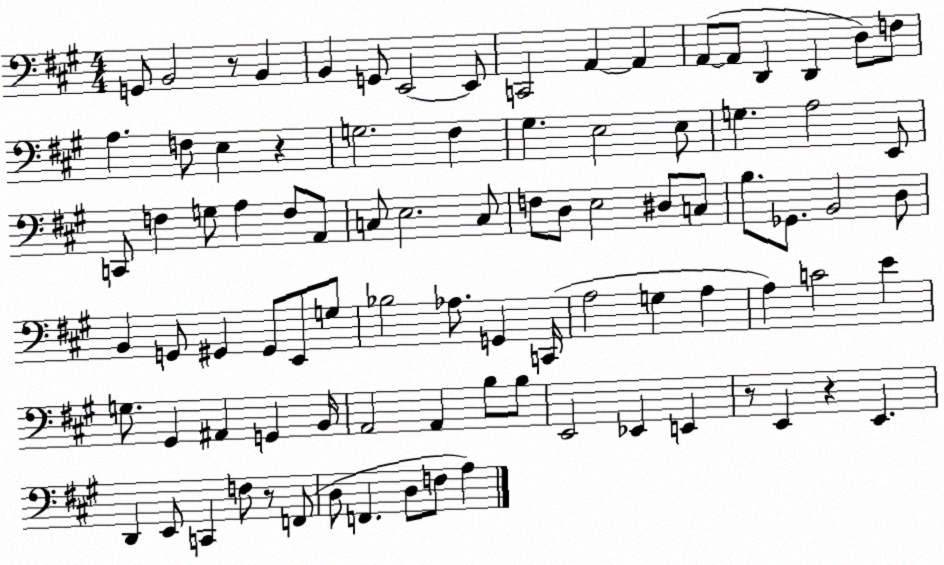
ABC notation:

X:1
T:
M:4/4
L:1/8
K:A clef=bass
=G,, B,,4 z B,,2 | B,,2 =G,, E,,4- E,, | =C,,4 A,,2- A,,2 | (A,,- A,, D,,2 D,,2 D,) =F, |
A,3 =F, E,2 z2 | =G,6 F,2 | G,3 E,4 E, | =G,3 A,4 E,, |
=C,, =F,2 =G, A,2 =F, A,, | =C, E,6 =C, | =F, D, E,4 ^D, =C, | B,3/2 _G,,3/2 B,,4 D, |
B,,2 =G,, ^G,,2 ^G,, E,, =G, | _B,4 _A,3/2 =G,,2 (=C,,/2 | A,4 =G,2 A,2 | A,2) =C4 E2 |
=G,3/2 ^G,,2 ^A,,2 =G,,2 B,,/2 | A,,4 A,,2 B, B, | E,,4 _E,,2 =E,,2 | z E,,2 z2 E,,3 |
D,,2 E,, =C,,2 =F, z (=F,, | D, =F,,3 D, =F, A,2) |]